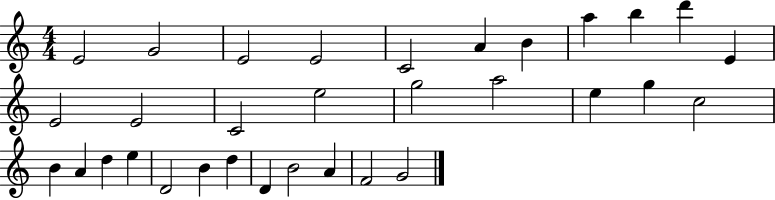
{
  \clef treble
  \numericTimeSignature
  \time 4/4
  \key c \major
  e'2 g'2 | e'2 e'2 | c'2 a'4 b'4 | a''4 b''4 d'''4 e'4 | \break e'2 e'2 | c'2 e''2 | g''2 a''2 | e''4 g''4 c''2 | \break b'4 a'4 d''4 e''4 | d'2 b'4 d''4 | d'4 b'2 a'4 | f'2 g'2 | \break \bar "|."
}